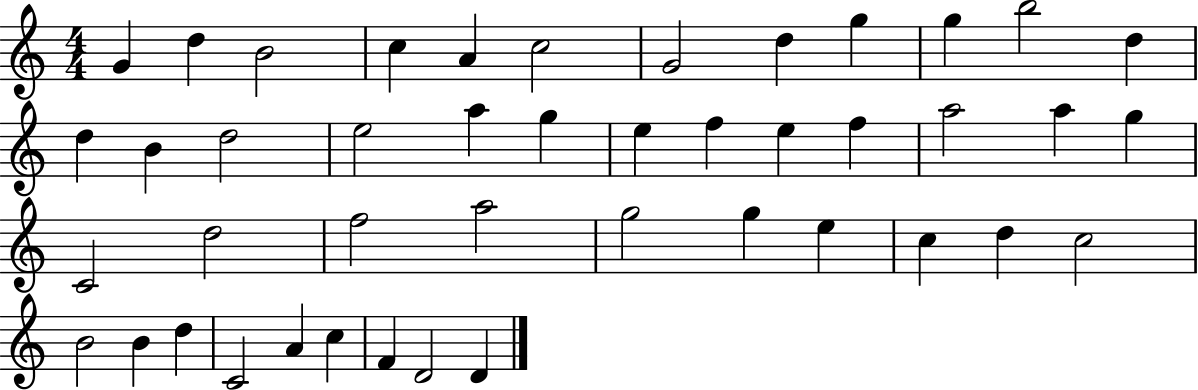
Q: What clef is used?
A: treble